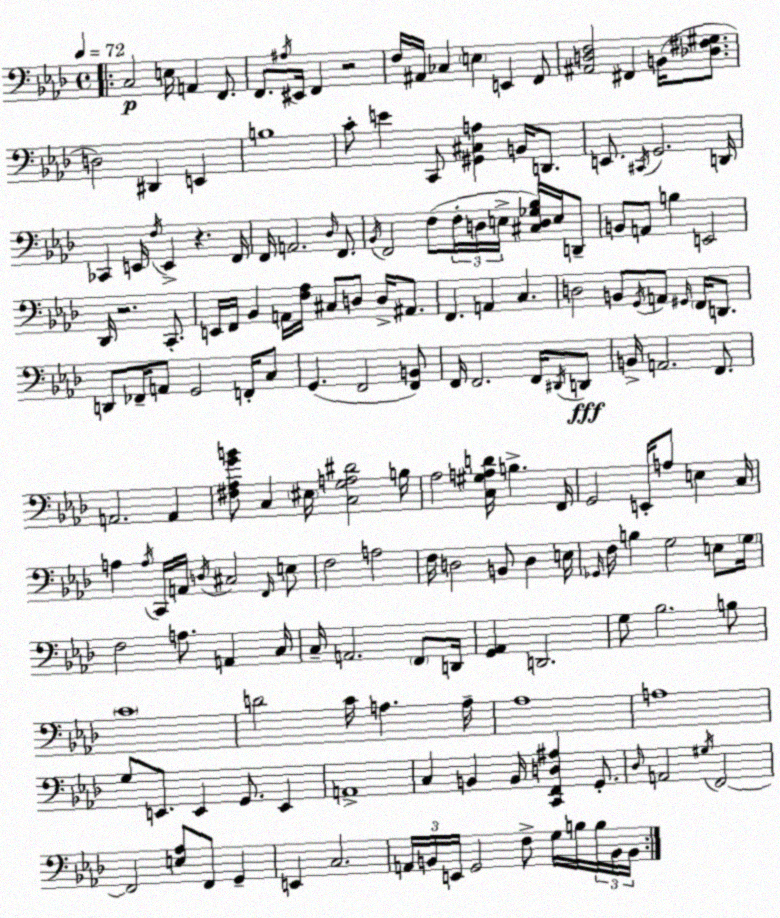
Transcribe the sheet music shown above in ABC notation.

X:1
T:
M:C
L:1/8
Q:1/4=72
K:Ab clef=bass
|: !p!C,4 =E,/2 =A,,2 F,,3/2 | F,,3/2 {/^A,/2} ^E,,/2 F,,2 z4 | F,/2 ^A,,/2 _C,2 =E,2 =E,,2 F,, | [^A,,=D,F,]4 ^F,,2 (=B,,/2 [_D,^F,^G,]3/2 |
=D,4) ^D,,2 =E,,2 | =B,8 | .C =E2 C,, [^G,,^C,=A,]2 =B,,/2 =D,,3/2 | =E,,3/2 {/^C,,/2} G,,6 =D,,/2 |
_C,,2 =E,,/2 {/F,/2} !accent!=E,,2 z3 F,,/2 | F,,/2 =A,,6 {D,/2} F,,3/2 | {/B,,/2} F,,4 (F, (3.F,/2 =D,/2 !accent!=E,/2 [^C,=D,_G,B,]/2) =E,/2 !tenuto!=D,, | =B,, =A,, =B,2 =E,,4 |
D,,/2 z6 .C,,3/2 | =E,,/2 F,,/2 B,,2 =A,,/2 [F,_A,]/2 ^C, =D, !accent!=D,/2 ^A,,3/2 | F,,3 =A,,2 C,3 | =D,4 =B,, {/G,,/2} =A,, {^G,,/2} F,,/2 =D,,3/2 |
=D,, !tenuto!_F,,/2 =A,, G,,4 .=F,,/2 C, | (G,,3 F,,4 [F,,=B,,]) | F,,/2 F,,6 F,,/2 {/^D,,/2} !fff!=D,, | !accent!=B,,/2 =A,,6 F,,3/2 |
=A,,6 =A,,2 | [^F,A,G=B] C,2 ^E,/2 [C,G,=A,^D]4 =B,/2 | A,4 [C,^G,=A,=D]/2 !accent!=B,3 F,,/2 | G,,4 .=E,,/2 =A, =E,2 C,/2 |
=A,2 {/=A,/2} C,,/2 =A,,/2 {/=D,/2} ^C,4 {F,,/2} =E, | F,4 =A,4 | F,/2 =D,4 =B,, =D,2 =E,/2 | {_G,,/2} F,/2 =B,2 =G,4 =E, =G,/2 |
F,4 =A,3/2 =A,,2 C,/2 | !tenuto!C,/2 =A,,6 F,, =D,,/2 | [G,,A,,]2 =D,,6 | G, B,6 =B, |
C8 | =D4 C/2 =A,3 !tenuto!=A,/2 | A,8 | =A,8 |
G, =E,,3/2 =E,,2 G,,3/2 =E,,2 | !accent!=A,,8 | C,2 =B,,2 =B,,/2 [C,,F,,=D,^A,]2 .G,,3/2 | {D,/2} =A,,4 {/^G,/2} F,,4- |
F,,4 [=E,A,] F,, !tenuto!G,,2 | =E,,2 C,6 | (3=A,,/2 =B,,/2 =E,,/2 G,,4 !accent!F, G,/2 =B,/2 (3=B,/2 =B,,/2 =B,,/2 :|